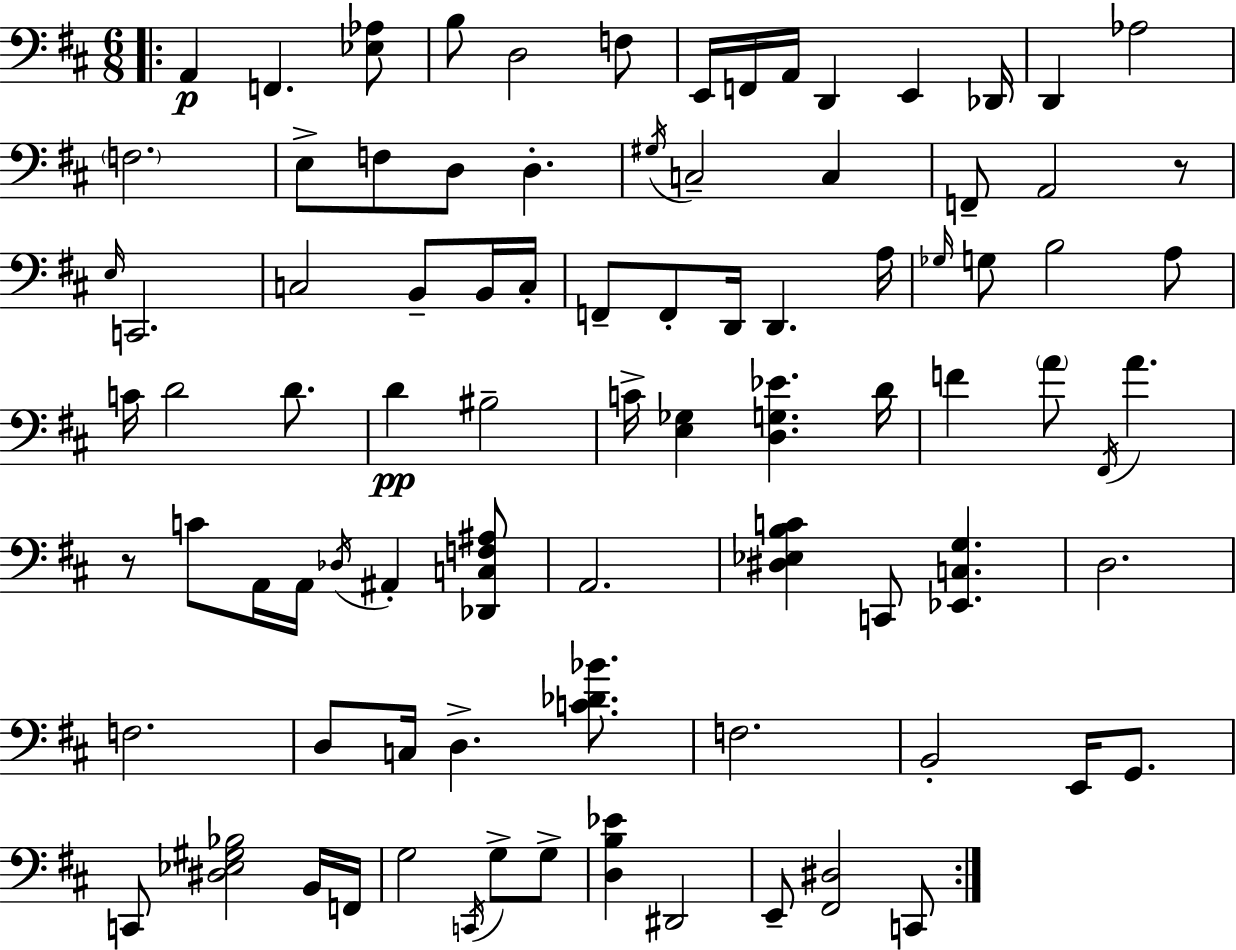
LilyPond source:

{
  \clef bass
  \numericTimeSignature
  \time 6/8
  \key d \major
  \repeat volta 2 { \bar ".|:" a,4\p f,4. <ees aes>8 | b8 d2 f8 | e,16 f,16 a,16 d,4 e,4 des,16 | d,4 aes2 | \break \parenthesize f2. | e8-> f8 d8 d4.-. | \acciaccatura { gis16 } c2-- c4 | f,8-- a,2 r8 | \break \grace { e16 } c,2. | c2 b,8-- b,16 c16-. | f,8-- f,8-. d,16 d,4. a16 | \grace { ges16 } g8 b2 a8 | \break c'16 d'2 d'8. | d'4\pp bis2-- | c'16-> <e ges>4 <d g ees'>4. d'16 | f'4 \parenthesize a'8 \acciaccatura { fis,16 } a'4. | \break r8 c'8 a,16 a,16 \acciaccatura { des16 } ais,4-. <des, c f ais>8 | a,2. | <dis ees b c'>4 c,8 <ees, c g>4. | d2. | \break f2. | d8 c16 d4.-> <c' des' bes'>8. | f2. | b,2-. e,16 g,8. | \break c,8 <dis ees gis bes>2 b,16 f,16 | g2 \acciaccatura { c,16 } g8-> g8-> | <d b ees'>4 dis,2 | e,8-- <fis, dis>2 c,8 | \break }
}